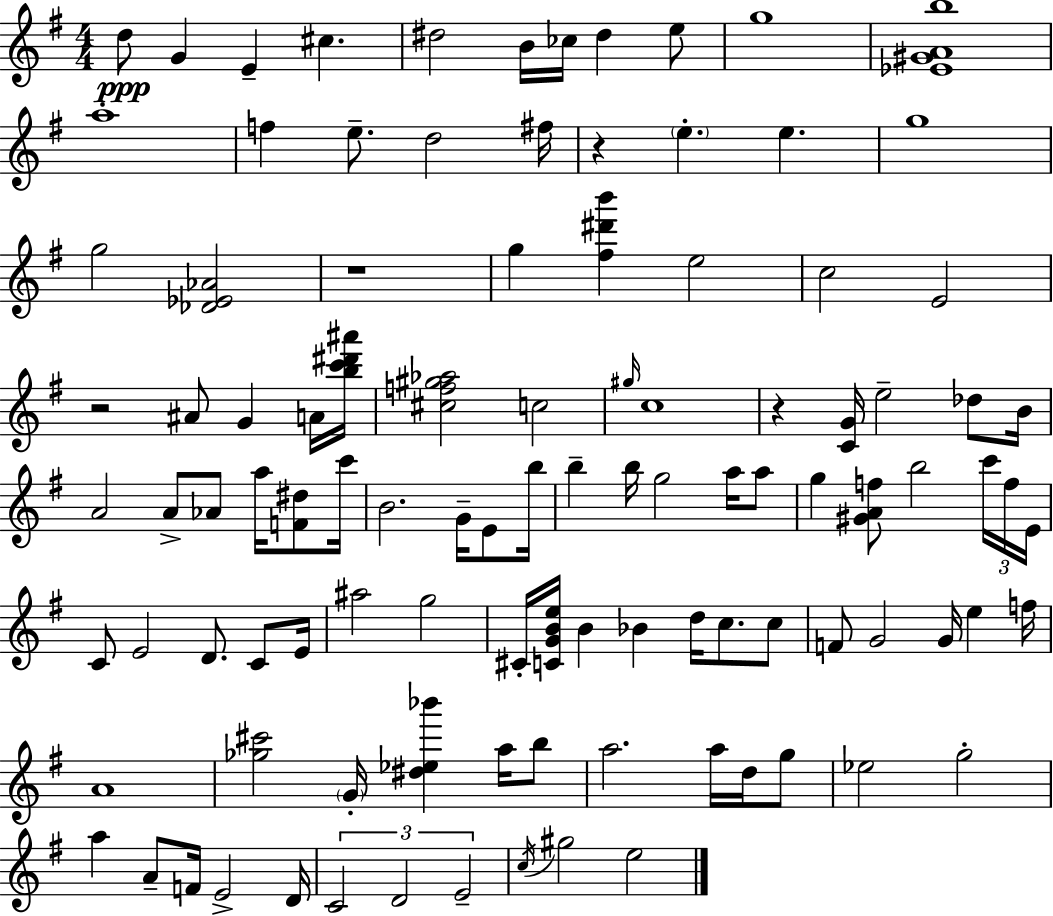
D5/e G4/q E4/q C#5/q. D#5/h B4/s Cb5/s D#5/q E5/e G5/w [Eb4,G#4,A4,B5]/w A5/w F5/q E5/e. D5/h F#5/s R/q E5/q. E5/q. G5/w G5/h [Db4,Eb4,Ab4]/h R/w G5/q [F#5,D#6,B6]/q E5/h C5/h E4/h R/h A#4/e G4/q A4/s [B5,C6,D#6,A#6]/s [C#5,F5,G#5,Ab5]/h C5/h {G#5/s} C5/w R/q [C4,G4]/s E5/h Db5/e B4/s A4/h A4/e Ab4/e A5/s [F4,D#5]/e C6/s B4/h. G4/s E4/e B5/s B5/q B5/s G5/h A5/s A5/e G5/q [G#4,A4,F5]/e B5/h 3(C6/s F5/s E4/s) C4/e E4/h D4/e. C4/e E4/s A#5/h G5/h C#4/s [C4,G4,B4,E5]/s B4/q Bb4/q D5/s C5/e. C5/e F4/e G4/h G4/s E5/q F5/s A4/w [Gb5,C#6]/h G4/s [D#5,Eb5,Bb6]/q A5/s B5/e A5/h. A5/s D5/s G5/e Eb5/h G5/h A5/q A4/e F4/s E4/h D4/s 3(C4/h D4/h E4/h) {C5/s} G#5/h E5/h